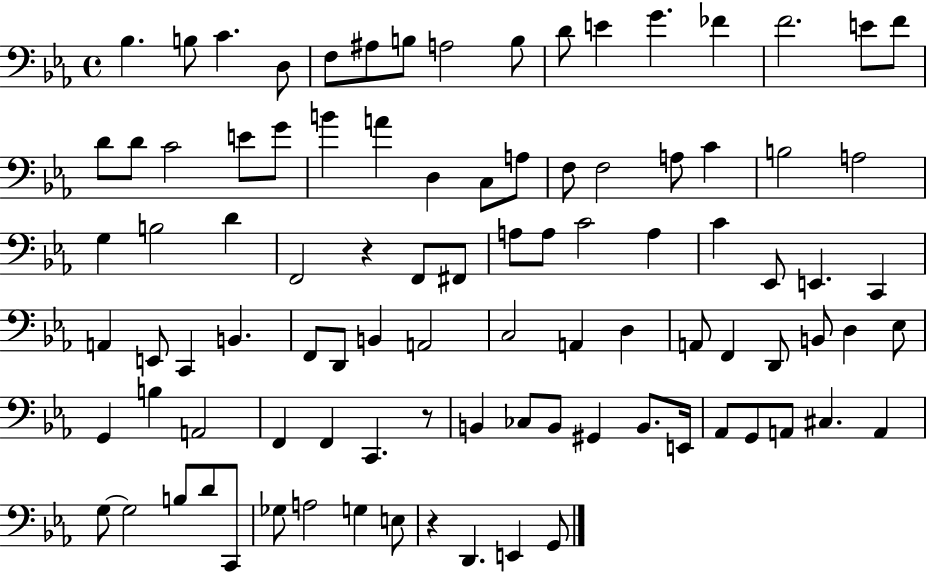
{
  \clef bass
  \time 4/4
  \defaultTimeSignature
  \key ees \major
  bes4. b8 c'4. d8 | f8 ais8 b8 a2 b8 | d'8 e'4 g'4. fes'4 | f'2. e'8 f'8 | \break d'8 d'8 c'2 e'8 g'8 | b'4 a'4 d4 c8 a8 | f8 f2 a8 c'4 | b2 a2 | \break g4 b2 d'4 | f,2 r4 f,8 fis,8 | a8 a8 c'2 a4 | c'4 ees,8 e,4. c,4 | \break a,4 e,8 c,4 b,4. | f,8 d,8 b,4 a,2 | c2 a,4 d4 | a,8 f,4 d,8 b,8 d4 ees8 | \break g,4 b4 a,2 | f,4 f,4 c,4. r8 | b,4 ces8 b,8 gis,4 b,8. e,16 | aes,8 g,8 a,8 cis4. a,4 | \break g8~ g2 b8 d'8 c,8 | ges8 a2 g4 e8 | r4 d,4. e,4 g,8 | \bar "|."
}